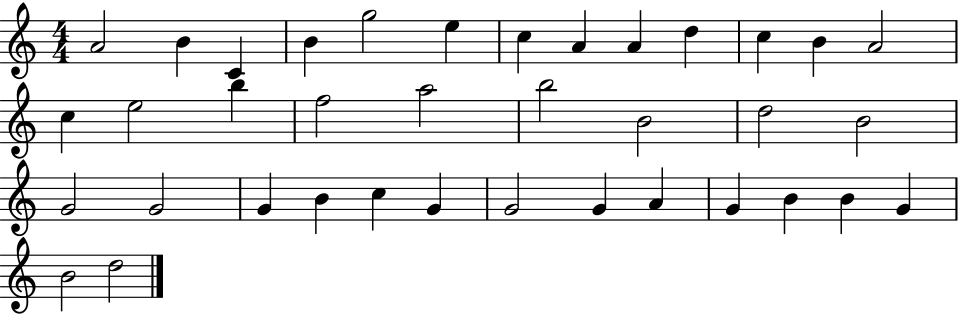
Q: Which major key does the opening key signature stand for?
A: C major